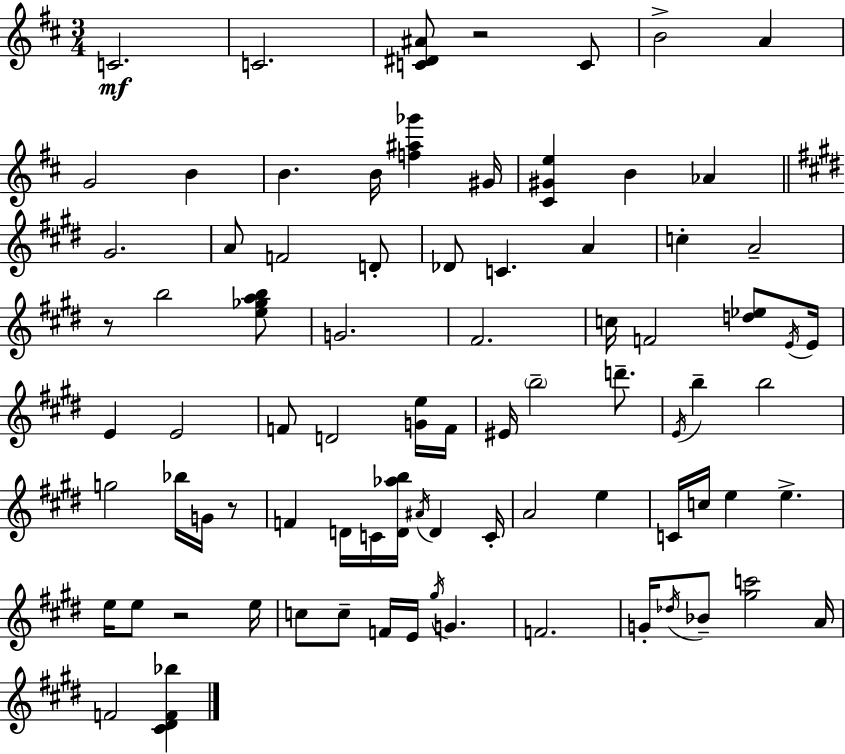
C4/h. C4/h. [C4,D#4,A#4]/e R/h C4/e B4/h A4/q G4/h B4/q B4/q. B4/s [F5,A#5,Gb6]/q G#4/s [C#4,G#4,E5]/q B4/q Ab4/q G#4/h. A4/e F4/h D4/e Db4/e C4/q. A4/q C5/q A4/h R/e B5/h [E5,Gb5,A5,B5]/e G4/h. F#4/h. C5/s F4/h [D5,Eb5]/e {E4/s} E4/s E4/q E4/h F4/e D4/h [G4,E5]/s F4/s E#4/s B5/h D6/e. {E4/s} B5/q B5/h G5/h Bb5/s G4/s R/e F4/q D4/s C4/s [D4,Ab5,B5]/s {A#4/s} D4/q C4/s A4/h E5/q C4/s C5/s E5/q E5/q. E5/s E5/e R/h E5/s C5/e C5/e F4/s E4/s {G#5/s} G4/q. F4/h. G4/s {Db5/s} Bb4/e [G#5,C6]/h A4/s F4/h [C#4,D#4,F4,Bb5]/q